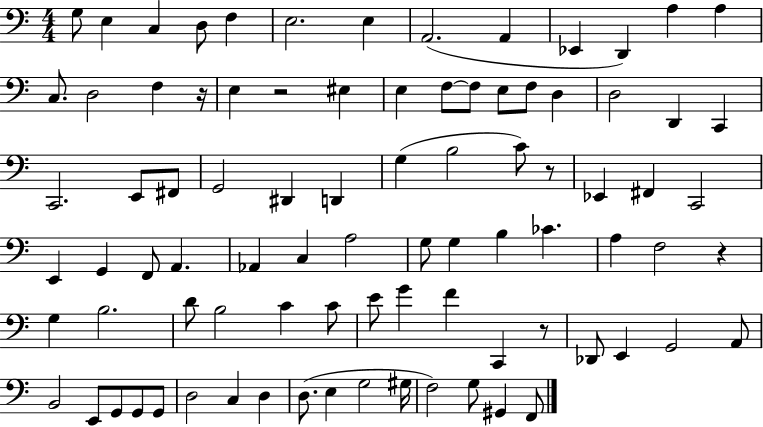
G3/e E3/q C3/q D3/e F3/q E3/h. E3/q A2/h. A2/q Eb2/q D2/q A3/q A3/q C3/e. D3/h F3/q R/s E3/q R/h E#3/q E3/q F3/e F3/e E3/e F3/e D3/q D3/h D2/q C2/q C2/h. E2/e F#2/e G2/h D#2/q D2/q G3/q B3/h C4/e R/e Eb2/q F#2/q C2/h E2/q G2/q F2/e A2/q. Ab2/q C3/q A3/h G3/e G3/q B3/q Cb4/q. A3/q F3/h R/q G3/q B3/h. D4/e B3/h C4/q C4/e E4/e G4/q F4/q C2/q R/e Db2/e E2/q G2/h A2/e B2/h E2/e G2/e G2/e G2/e D3/h C3/q D3/q D3/e. E3/q G3/h G#3/s F3/h G3/e G#2/q F2/e